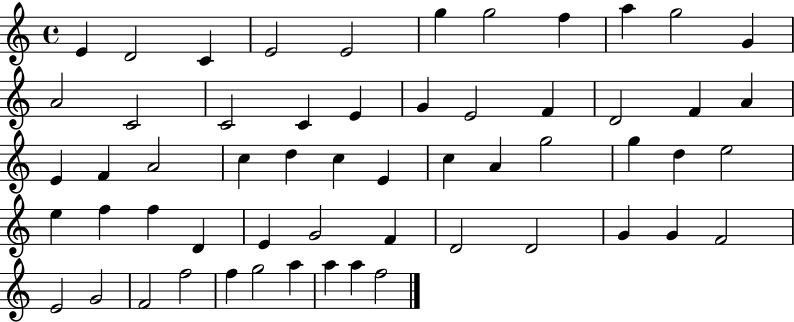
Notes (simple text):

E4/q D4/h C4/q E4/h E4/h G5/q G5/h F5/q A5/q G5/h G4/q A4/h C4/h C4/h C4/q E4/q G4/q E4/h F4/q D4/h F4/q A4/q E4/q F4/q A4/h C5/q D5/q C5/q E4/q C5/q A4/q G5/h G5/q D5/q E5/h E5/q F5/q F5/q D4/q E4/q G4/h F4/q D4/h D4/h G4/q G4/q F4/h E4/h G4/h F4/h F5/h F5/q G5/h A5/q A5/q A5/q F5/h